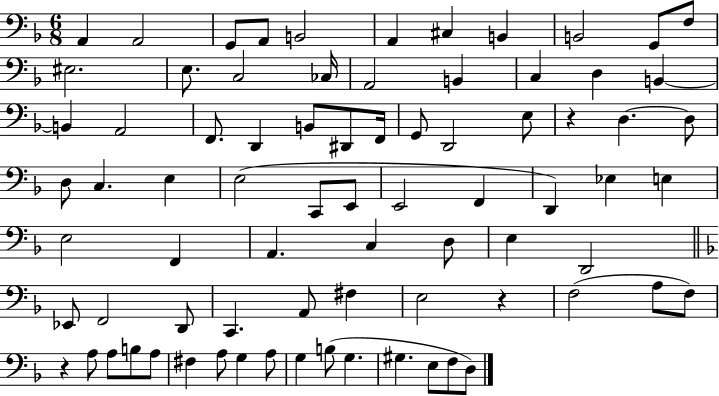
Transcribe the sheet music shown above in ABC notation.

X:1
T:
M:6/8
L:1/8
K:F clef=bass
A,,2 A,,4 | G,, A,, =B,,4 | A,,2 ^C,2 =B,,2 | =B,,4 G,, F, |
^E,6 | E,3/2 C,4 _C,/2 | A,,4 =B,,2 | C,2 D,2 =B,,2- |
=B,,2 A,,4 | F,,3/2 D,,2 =B,, ^D,, F,,/2 | G,, D,,4 E, | z2 D,3- D, |
D, C,3 E,2 | (E,4 C,, E,, | E,,4 F,,2 | D,,2) _E,2 =E,2 |
E,4 F,,2 | A,,3 C,2 D, | E,2 D,,4 ||
K:F clef=bass
_E,, F,,4 D,, | C,,3 A,, ^F,2 | E,4 z2 | (F,4 A, F,) |
z2 A, A, =B, A, | ^F,2 A, G,2 A, | G,2 (=B, G,3 | ^G,3 E, F, D,) |]